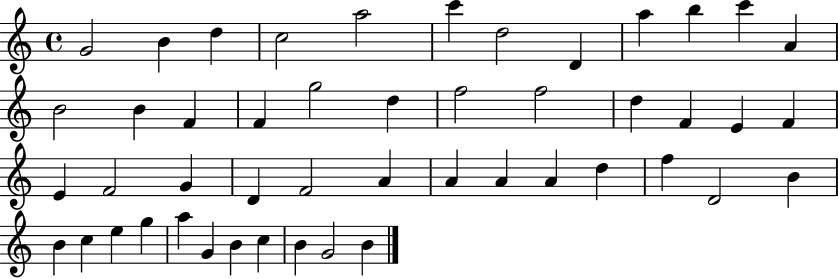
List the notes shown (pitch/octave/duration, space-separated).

G4/h B4/q D5/q C5/h A5/h C6/q D5/h D4/q A5/q B5/q C6/q A4/q B4/h B4/q F4/q F4/q G5/h D5/q F5/h F5/h D5/q F4/q E4/q F4/q E4/q F4/h G4/q D4/q F4/h A4/q A4/q A4/q A4/q D5/q F5/q D4/h B4/q B4/q C5/q E5/q G5/q A5/q G4/q B4/q C5/q B4/q G4/h B4/q